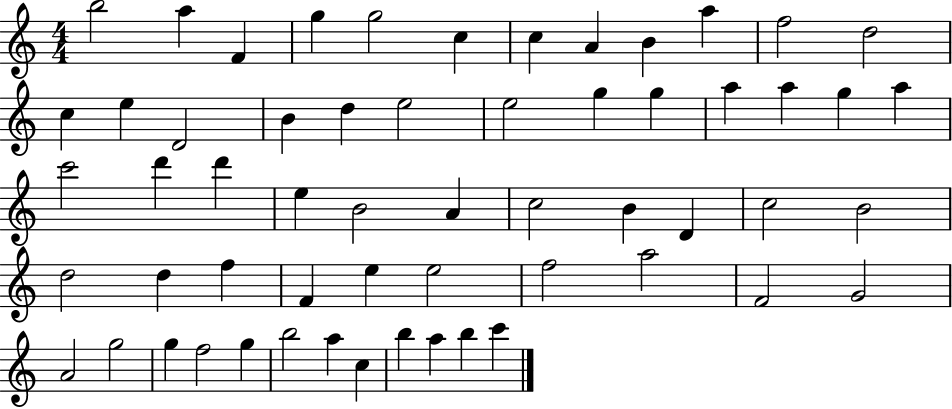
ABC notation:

X:1
T:
M:4/4
L:1/8
K:C
b4 a2 F2 | g2 g4 c2 | c2 A2 B2 a2 | f4 d4 |
c2 e2 D4 | B2 d2 e4 | e4 g2 g2 | a2 a2 g2 a2 |
c'4 d'2 d'2 | e2 B4 A2 | c4 B2 D2 | c4 B4 |
d4 d2 f2 | F2 e2 e4 | f4 a4 | F4 G4 |
A4 g4 | g2 f4 g2 | b4 a2 c2 | b2 a2 b2 c'2 |]